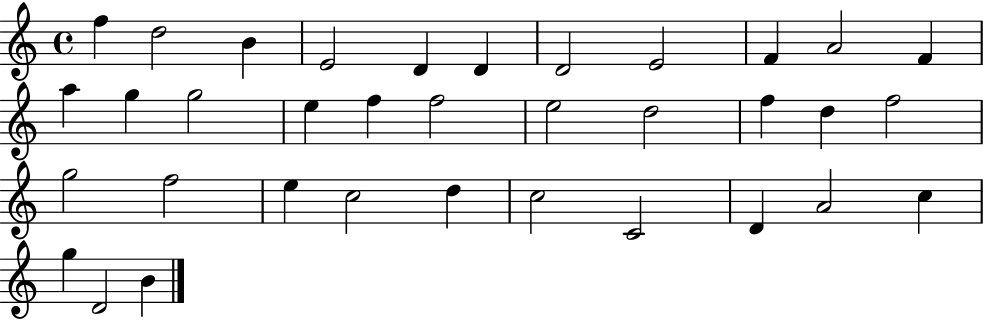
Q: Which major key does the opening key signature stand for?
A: C major